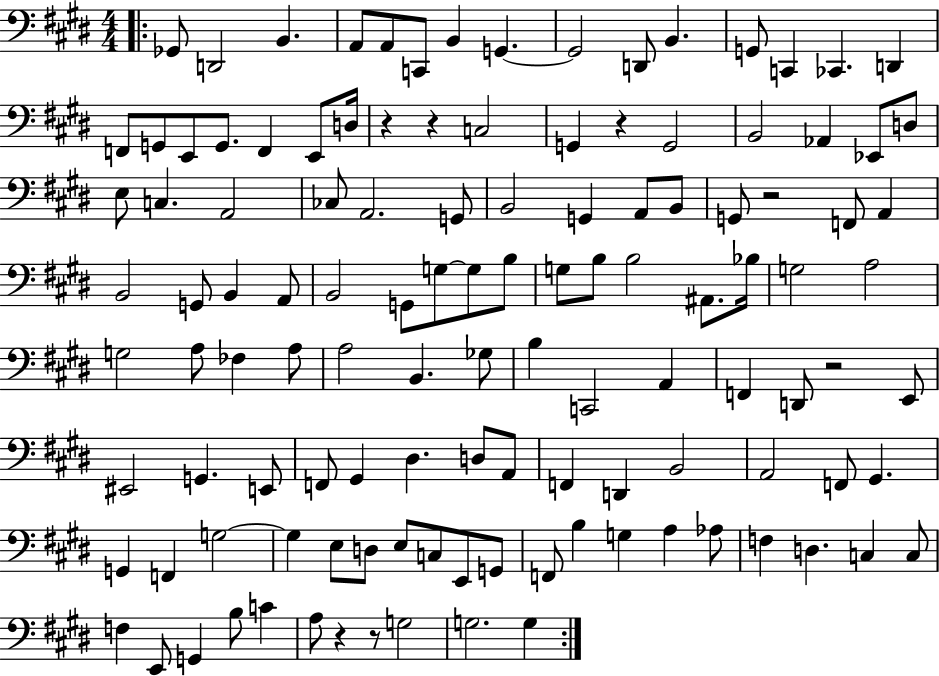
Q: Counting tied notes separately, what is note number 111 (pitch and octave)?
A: G3